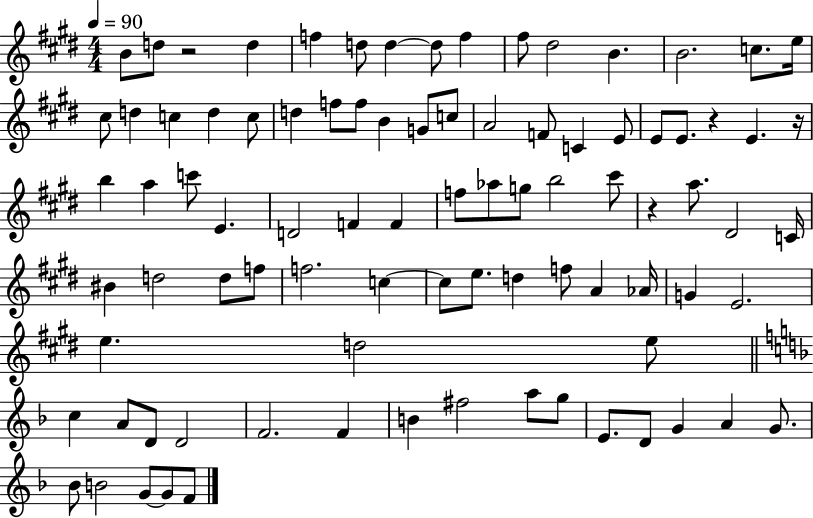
B4/e D5/e R/h D5/q F5/q D5/e D5/q D5/e F5/q F#5/e D#5/h B4/q. B4/h. C5/e. E5/s C#5/e D5/q C5/q D5/q C5/e D5/q F5/e F5/e B4/q G4/e C5/e A4/h F4/e C4/q E4/e E4/e E4/e. R/q E4/q. R/s B5/q A5/q C6/e E4/q. D4/h F4/q F4/q F5/e Ab5/e G5/e B5/h C#6/e R/q A5/e. D#4/h C4/s B#4/q D5/h D5/e F5/e F5/h. C5/q C5/e E5/e. D5/q F5/e A4/q Ab4/s G4/q E4/h. E5/q. D5/h E5/e C5/q A4/e D4/e D4/h F4/h. F4/q B4/q F#5/h A5/e G5/e E4/e. D4/e G4/q A4/q G4/e. Bb4/e B4/h G4/e G4/e F4/e